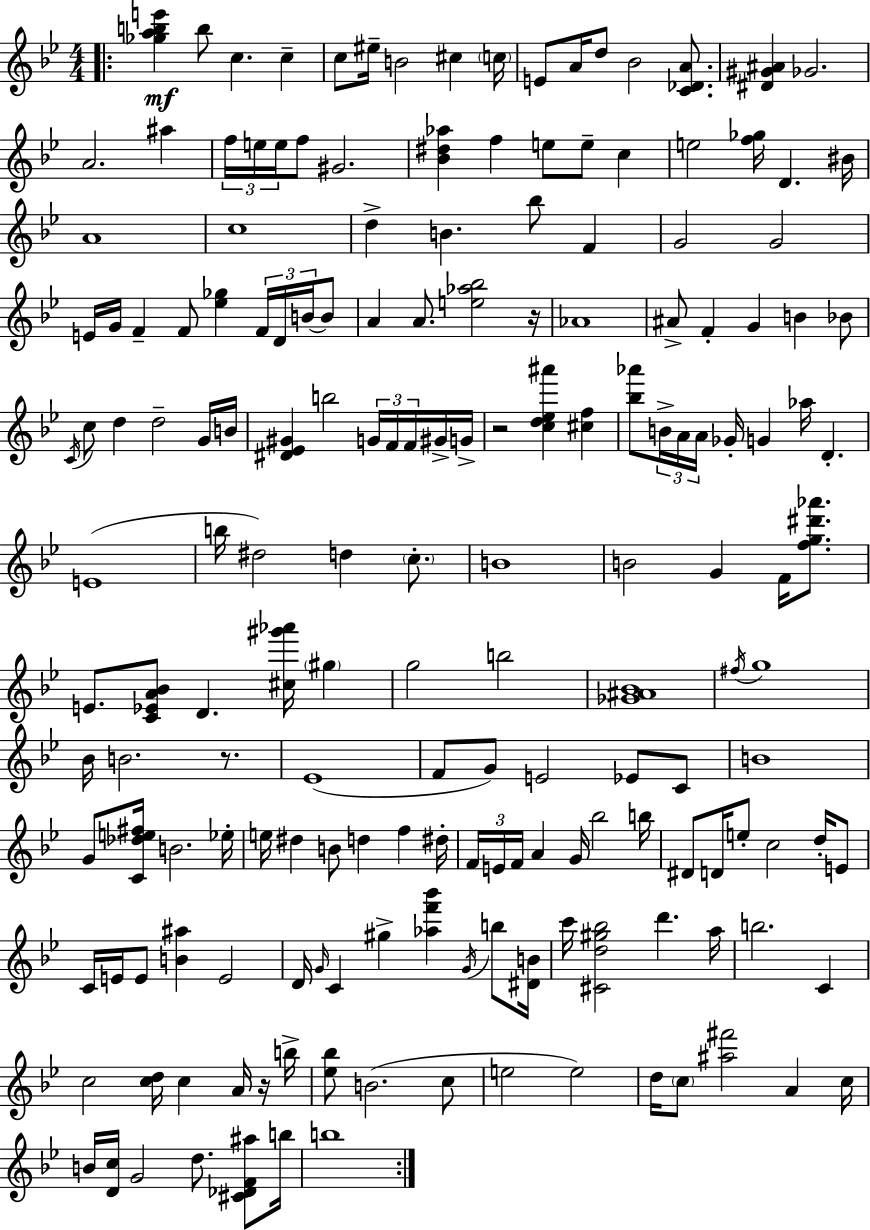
X:1
T:
M:4/4
L:1/8
K:Gm
|: !mf![_ga=b=e']2 =b c3 !tenuto!c2 | c !tenuto!^e/2 =B4 ^c2 =c/2 | =E A/2 d B4 [C_DA]3/2 | [^D^G^A]2 _G6 |
A6 ^a2 | (3f/2 =e/2 =e/2 f ^G6 | [B^d_a]2 f2 =e !tenuto!=e c2 | =e4 [f_g]/2 D3 ^B/2 |
A8 | c8 | !accent!d2 =B3 _b F2 | G4 G4 |
=E/2 G/2 !tenuto!F2 F [_e_g]2 (3F/2 D/2 =B/2- =B | A2 A3/2 [=e_ab]4 z/2 | _A8 | !accent!^A .F2 G2 =B2 _B |
{/C/2} c d2 !tenuto!d4 G/2 =B/2 | [^DE^G]2 =b4 (3=G/2 F/2 F/2 !accent!^G/2 !accent!=G/2 | z4 [cde^a']2 [^cf]2 | [b_a'] (3!accent!=B/2 =A/2 =A/2 ._G/2 =G2 _a/2 .D3 |
(=E8 | =b/2 ^d4) =d2 .c3/2 | =B8 | =B4 G2 F/2 [fg^d'_a']3/2 |
=E3/2 [C_EAB] D3 [^c^g'_a']/2 ^g2 | g4 =b4 | [_G^AB]8 | {/^f/2} g8 |
B/2 =B6 z3/2 | (E8 | F G) =E4 _E C | =B8 |
G [C_d=e^f]/2 =B6 ._e/2 | =e/2 ^d2 =B =d2 f2 .^d/2 | (3F/2 =E/2 F/2 A2 G/2 b4 =b/2 | ^D =D/2 .=e c4 .=d/2 =E |
C/2 =E/2 =E [=B^a]2 =E4 | D/2 {G/2} C2 !accent!^g2 [_af'b']2 {/=G/2} =b [^D=B]/2 | c'/2 [^Cd^gb]4 d'3 a/2 | =b6 C2 |
c4 [cd]/2 c2 A/2 z/2 !accent!=b/2 | [eb] (=B6 c | =e4 =e4) | d/2 c [^a^f']4 =A2 c/2 |
=B/2 [Dc]/2 G4 d3/2 [^C_DF^a] =b/2 | =b8 :|